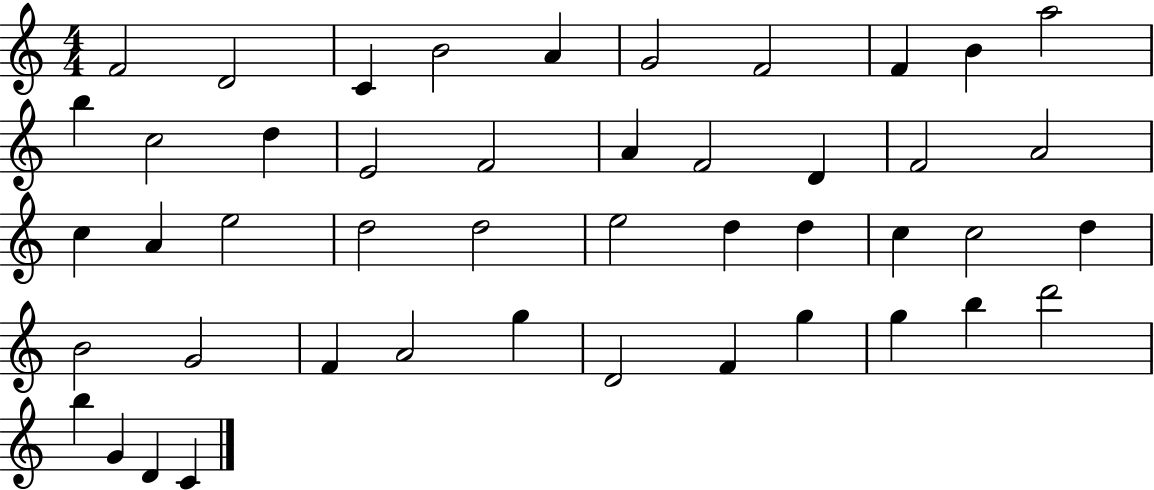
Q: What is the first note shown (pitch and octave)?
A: F4